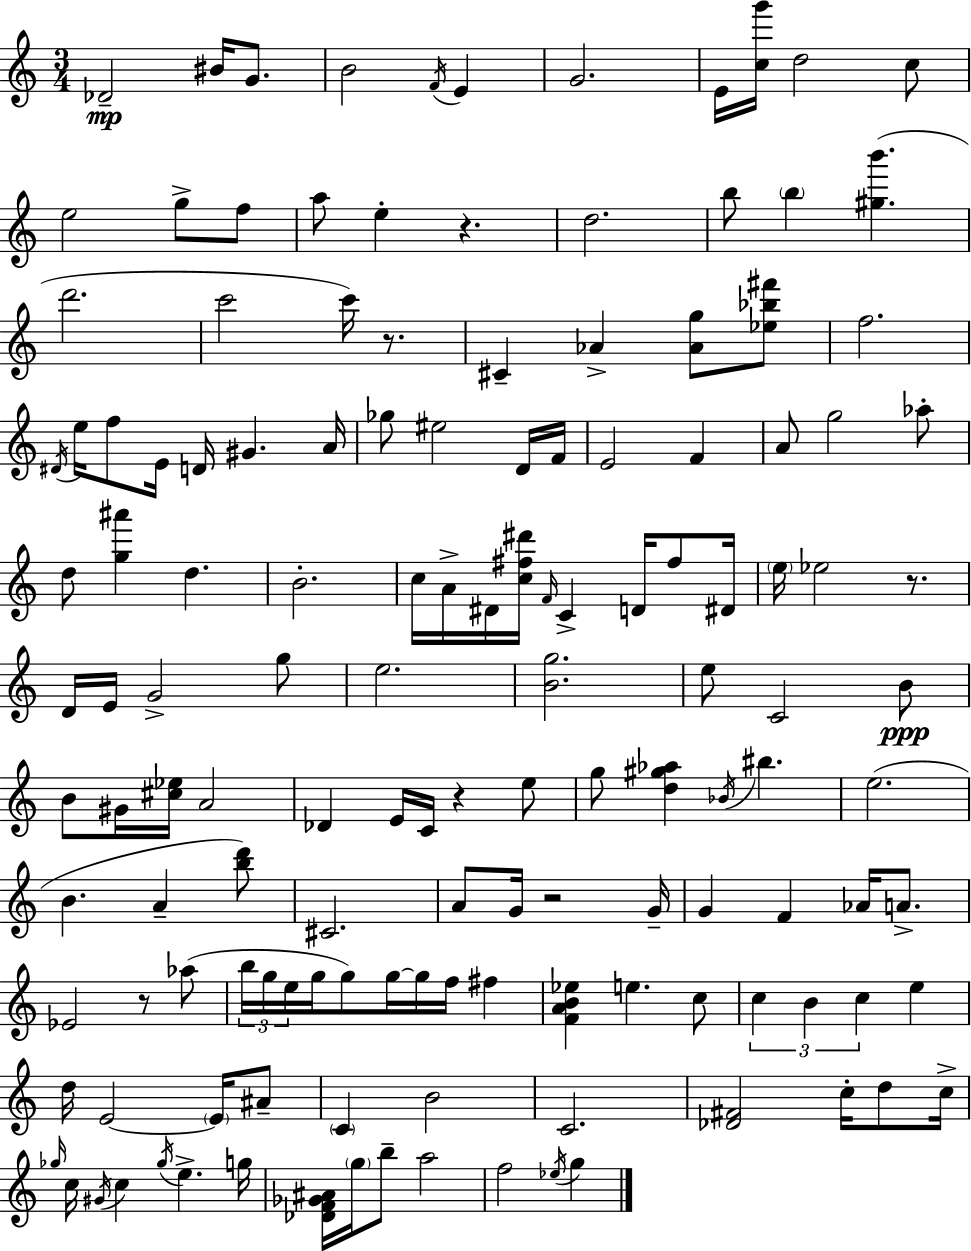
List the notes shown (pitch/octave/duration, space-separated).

Db4/h B#4/s G4/e. B4/h {F4/s} E4/q G4/h. E4/s [C5,G6]/s D5/h C5/e E5/h G5/e F5/e A5/e E5/q R/q. D5/h. B5/e B5/q [G#5,B6]/q. D6/h. C6/h C6/s R/e. C#4/q Ab4/q [Ab4,G5]/e [Eb5,Bb5,F#6]/e F5/h. {D#4/s} E5/s F5/e E4/s D4/s G#4/q. A4/s Gb5/e E#5/h D4/s F4/s E4/h F4/q A4/e G5/h Ab5/e D5/e [G5,A#6]/q D5/q. B4/h. C5/s A4/s D#4/s [C5,F#5,D#6]/s {F4/s} C4/q D4/s F#5/e D#4/s E5/s Eb5/h R/e. D4/s E4/s G4/h G5/e E5/h. [B4,G5]/h. E5/e C4/h B4/e B4/e G#4/s [C#5,Eb5]/s A4/h Db4/q E4/s C4/s R/q E5/e G5/e [D5,G#5,Ab5]/q {Bb4/s} B#5/q. E5/h. B4/q. A4/q [B5,D6]/e C#4/h. A4/e G4/s R/h G4/s G4/q F4/q Ab4/s A4/e. Eb4/h R/e Ab5/e 3(B5/s G5/s E5/s) G5/s G5/e G5/s G5/s F5/s F#5/q [F4,A4,B4,Eb5]/q E5/q. C5/e 3(C5/q B4/q C5/q) E5/q D5/s E4/h E4/s A#4/e C4/q B4/h C4/h. [Db4,F#4]/h C5/s D5/e C5/s {Gb5/s} C5/s {G#4/s} C5/q {Gb5/s} E5/q. G5/s [Db4,F4,Gb4,A#4]/s G5/s B5/e A5/h F5/h {Eb5/s} G5/q